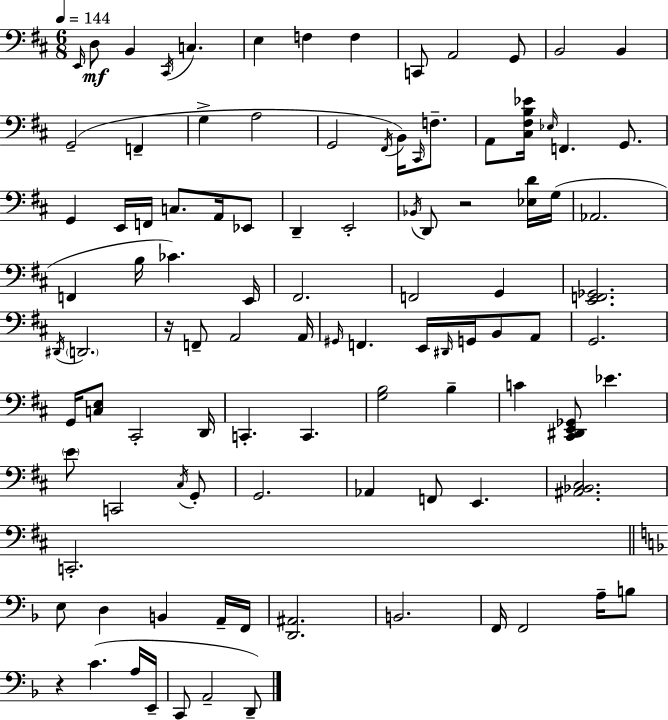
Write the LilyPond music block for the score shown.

{
  \clef bass
  \numericTimeSignature
  \time 6/8
  \key d \major
  \tempo 4 = 144
  \grace { e,16 }\mf d8 b,4 \acciaccatura { cis,16 } c4. | e4 f4 f4 | c,8 a,2 g,8 | b,2 b,4 | \break g,2--( f,4-- | g4-> a2 | g,2 \acciaccatura { fis,16 }) b,16 \grace { cis,16 } f8.-- | a,8 <cis fis b ees'>16 \grace { ees16 } f,4. g,8. | \break g,4 e,16 f,16 c8. a,16 ees,8 | d,4-- e,2-. | \acciaccatura { bes,16 } d,8 r2 <ees d'>16 g16( | aes,2. | \break f,4 b16 ces'4.) e,16 | fis,2. | f,2 g,4 | <e, f, ges,>2. | \break \acciaccatura { dis,16 } \parenthesize d,2. | r16 f,8-- a,2 a,16 | \grace { gis,16 } f,4. e,16 \grace { dis,16 } g,16 b,8 a,8 | g,2. | \break g,16 <c e>8 cis,2-. d,16 | c,4.-. c,4. | <g b>2 b4-- | c'4 <cis, dis, e, ges,>8 ees'4. | \break \parenthesize e'8 c,2 \acciaccatura { cis16 } g,8-. | g,2. | aes,4 f,8 e,4. | <ais, bes, cis>2. | \break c,2.-. | \bar "||" \break \key f \major e8 d4 b,4 a,16-- f,16 | <d, ais,>2. | b,2. | f,16 f,2 a16-- b8 | \break r4 c'4.( a16 e,16-- | c,8 a,2-- d,8--) | \bar "|."
}